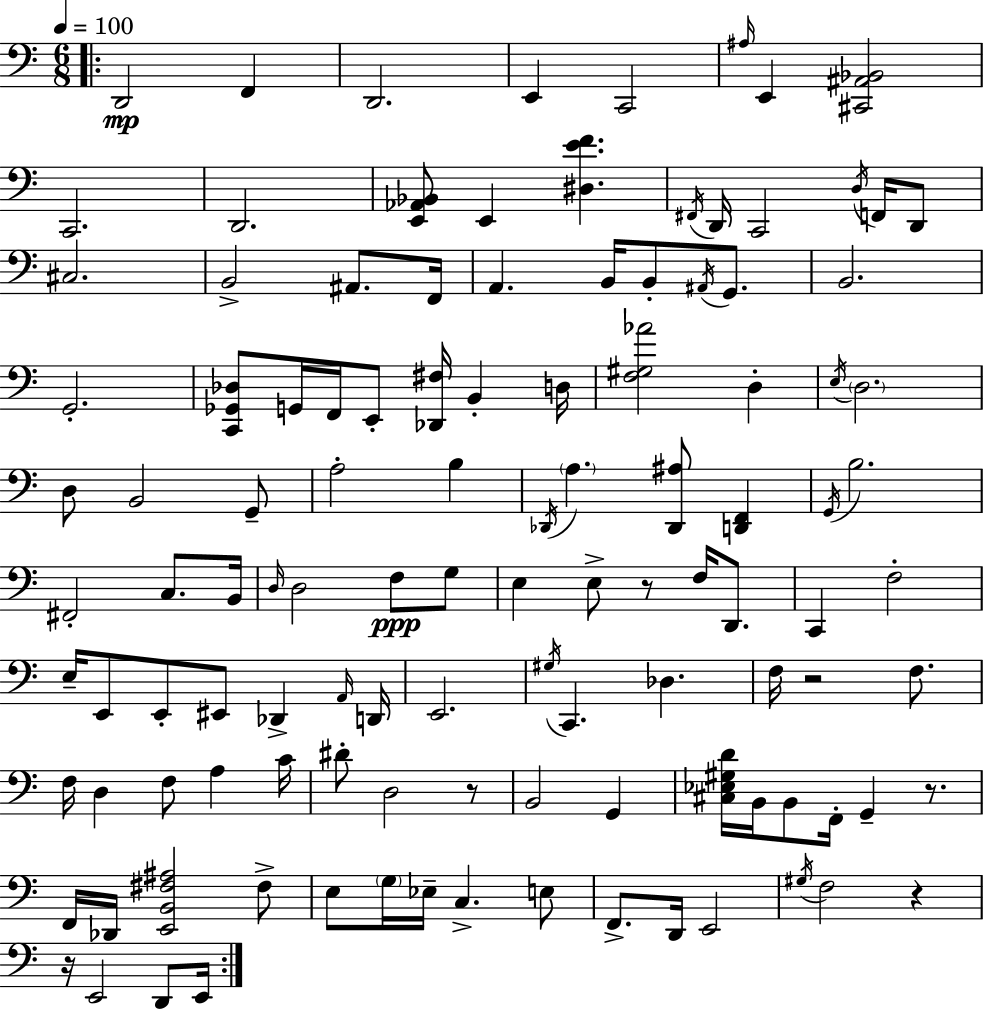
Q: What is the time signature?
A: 6/8